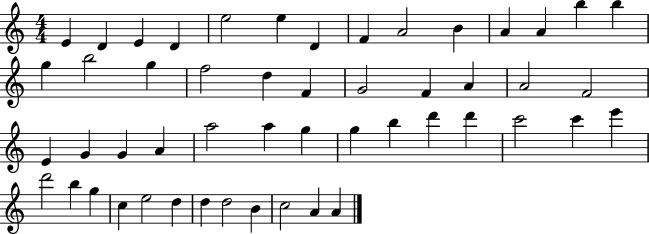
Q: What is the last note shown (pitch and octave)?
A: A4